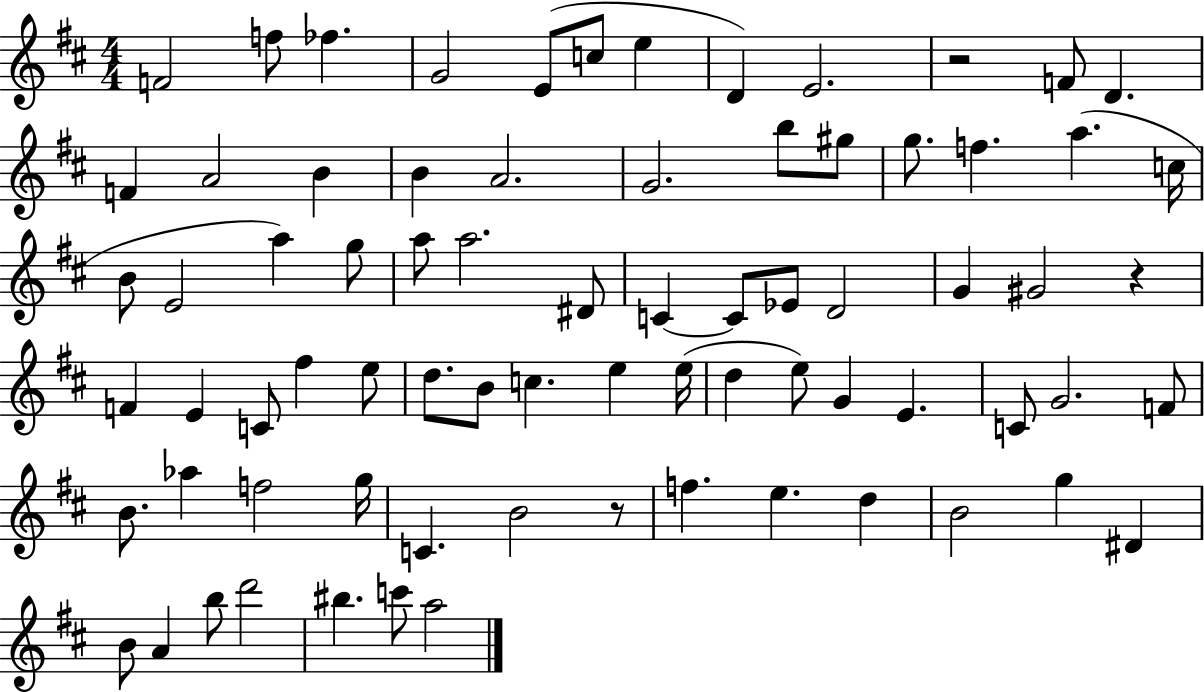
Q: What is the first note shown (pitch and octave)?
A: F4